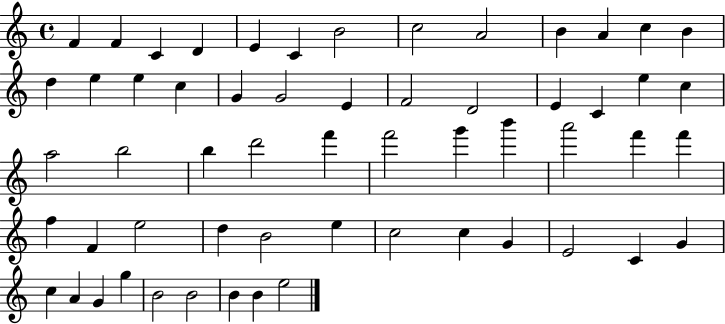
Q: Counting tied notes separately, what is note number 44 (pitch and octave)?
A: C5